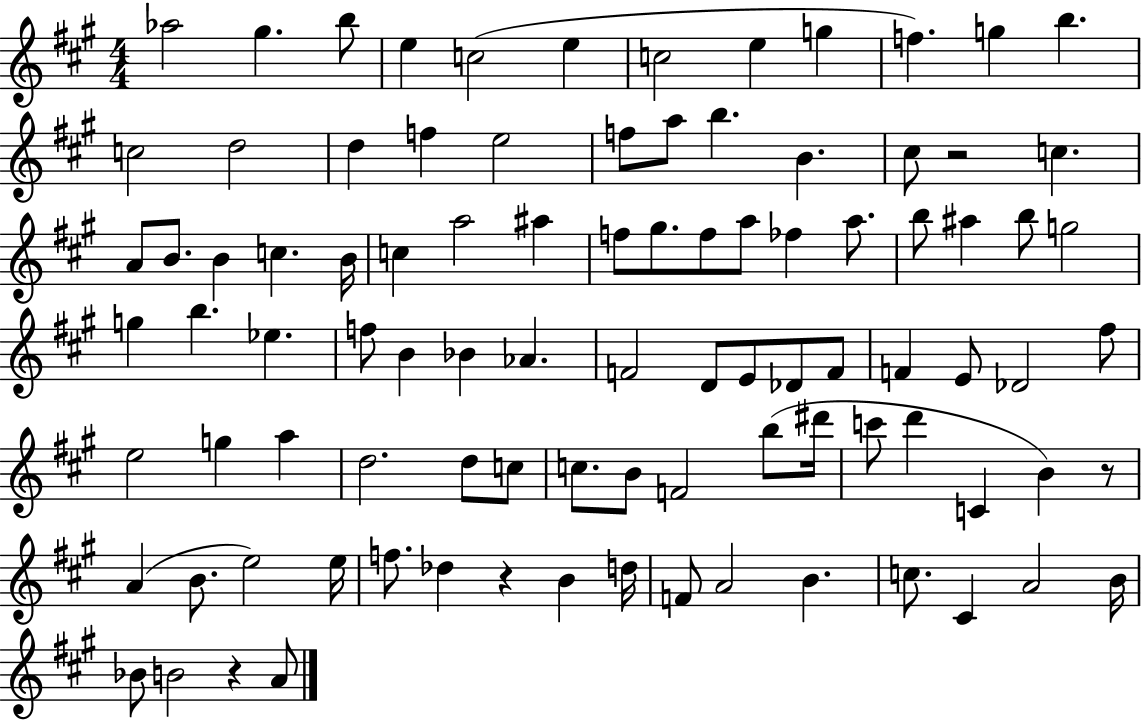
X:1
T:
M:4/4
L:1/8
K:A
_a4 g3 b | e2 (=c4 e2 | =c4 e2 =g2 | =f3) =g2 b3 |
=c4 d4 | d2 =f2 e4 | =f a b3 B3 | c z4 =c3 |
A B3/2 B2 =c3 B/2 | =c2 a4 ^a2 | =f g3/2 =f a _f2 a3/2 | b ^a2 b =g4 |
=g2 b3 _e3 | =f B2 _B2 _A3 | =F4 D E _D =F | =F2 E _D4 ^f |
e4 =g2 a2 | d6 d =c | =c3/2 B =F4 (b ^d'/2 | =c' d'2 =C2 B2) z |
(A2 B3/2 e4) e/2 | =f3/2 _d2 z2 B2 =d/2 | =F A4 B3 | =c3/2 ^C2 A4 B/2 |
_B =B4 z2 A |]